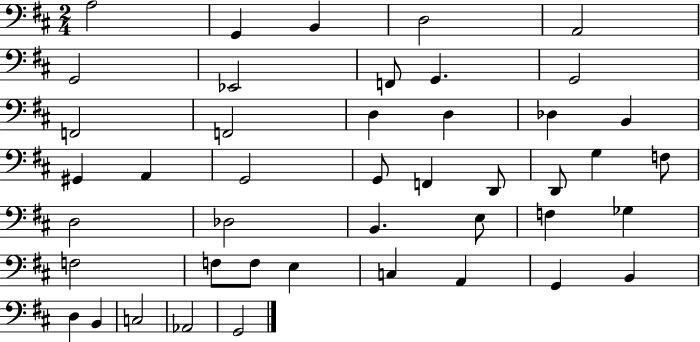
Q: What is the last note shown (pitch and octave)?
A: G2